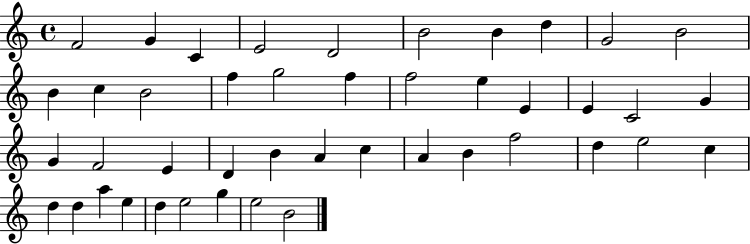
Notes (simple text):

F4/h G4/q C4/q E4/h D4/h B4/h B4/q D5/q G4/h B4/h B4/q C5/q B4/h F5/q G5/h F5/q F5/h E5/q E4/q E4/q C4/h G4/q G4/q F4/h E4/q D4/q B4/q A4/q C5/q A4/q B4/q F5/h D5/q E5/h C5/q D5/q D5/q A5/q E5/q D5/q E5/h G5/q E5/h B4/h